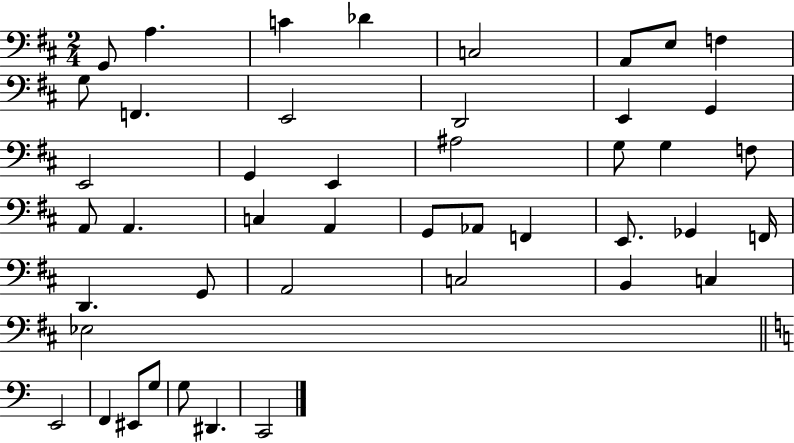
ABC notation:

X:1
T:
M:2/4
L:1/8
K:D clef=bass
G,, A,3 | =C2 _D2 | =C,4 | A,, E, =F,2 |
G, =F,,3 | E,,4 | D,,4 | E,,2 G,,2 |
E,,4 | G,,2 E,,2 | ^A,4 | G, G,2 =F, |
A,, A,,3 | =C,2 A,,2 | G,, _A,, =F,,2 | E,,3/2 _G,,2 =F,,/2 |
D,,3 G,, | A,,4 | =C,4 | B,,2 =C,2 |
_E,4 ||
K:C clef=bass
E,,4 | F,,2 ^E,, G, | G, ^D,,3 | C,,4 |]